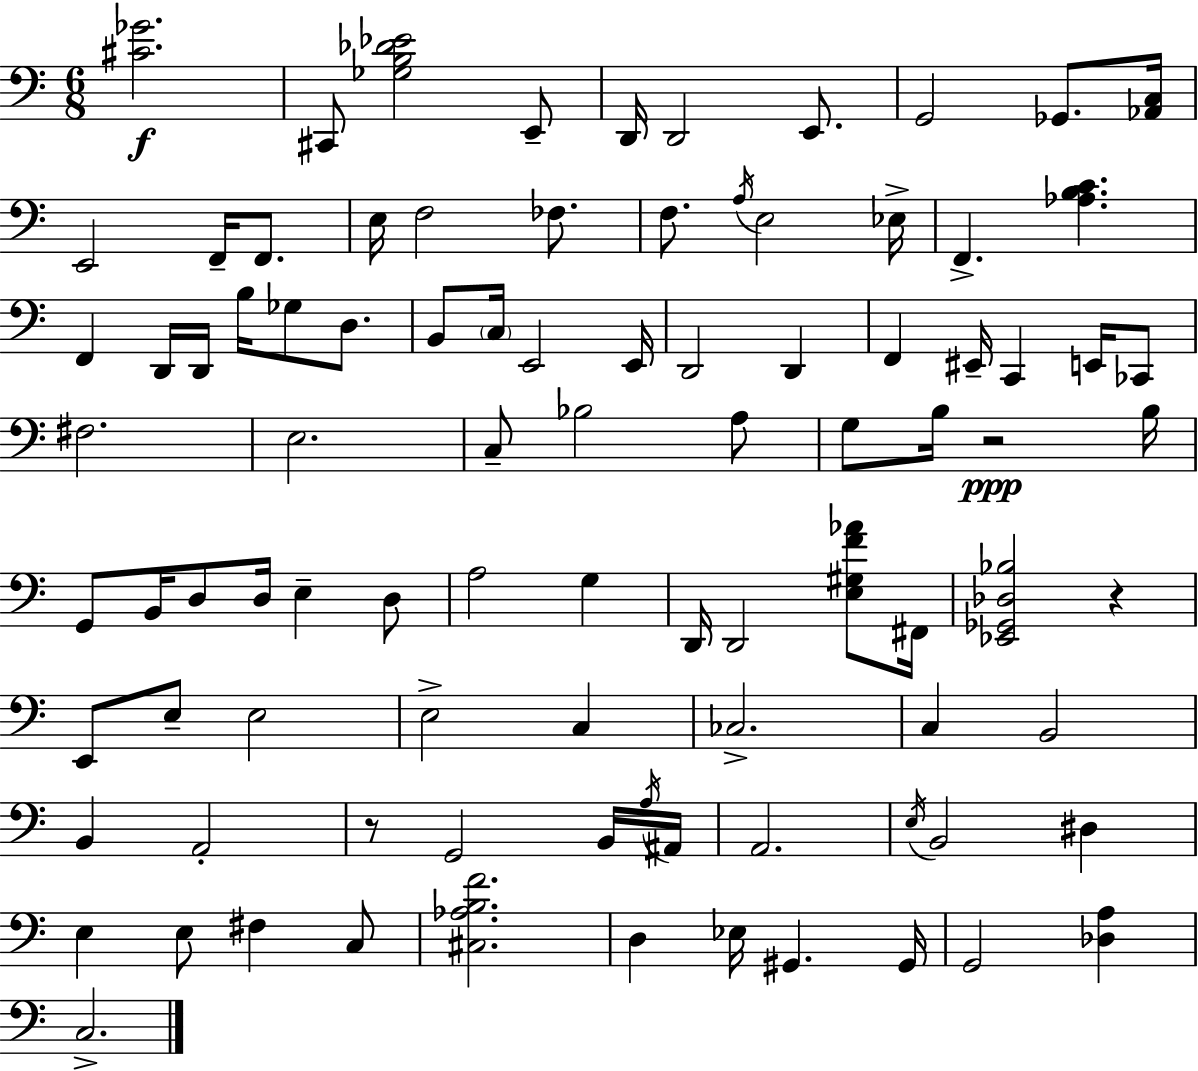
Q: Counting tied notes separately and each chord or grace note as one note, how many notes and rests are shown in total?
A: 93